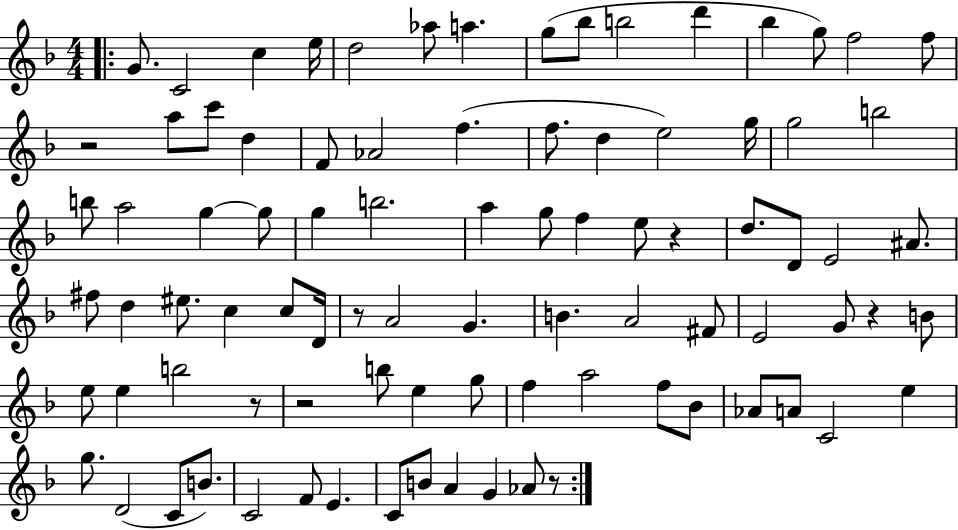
G4/e. C4/h C5/q E5/s D5/h Ab5/e A5/q. G5/e Bb5/e B5/h D6/q Bb5/q G5/e F5/h F5/e R/h A5/e C6/e D5/q F4/e Ab4/h F5/q. F5/e. D5/q E5/h G5/s G5/h B5/h B5/e A5/h G5/q G5/e G5/q B5/h. A5/q G5/e F5/q E5/e R/q D5/e. D4/e E4/h A#4/e. F#5/e D5/q E#5/e. C5/q C5/e D4/s R/e A4/h G4/q. B4/q. A4/h F#4/e E4/h G4/e R/q B4/e E5/e E5/q B5/h R/e R/h B5/e E5/q G5/e F5/q A5/h F5/e Bb4/e Ab4/e A4/e C4/h E5/q G5/e. D4/h C4/e B4/e. C4/h F4/e E4/q. C4/e B4/e A4/q G4/q Ab4/e R/e